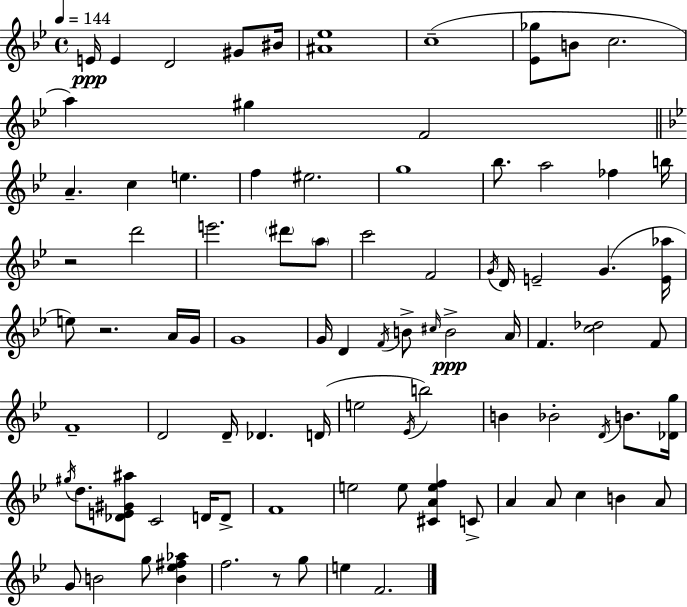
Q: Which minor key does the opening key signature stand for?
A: G minor